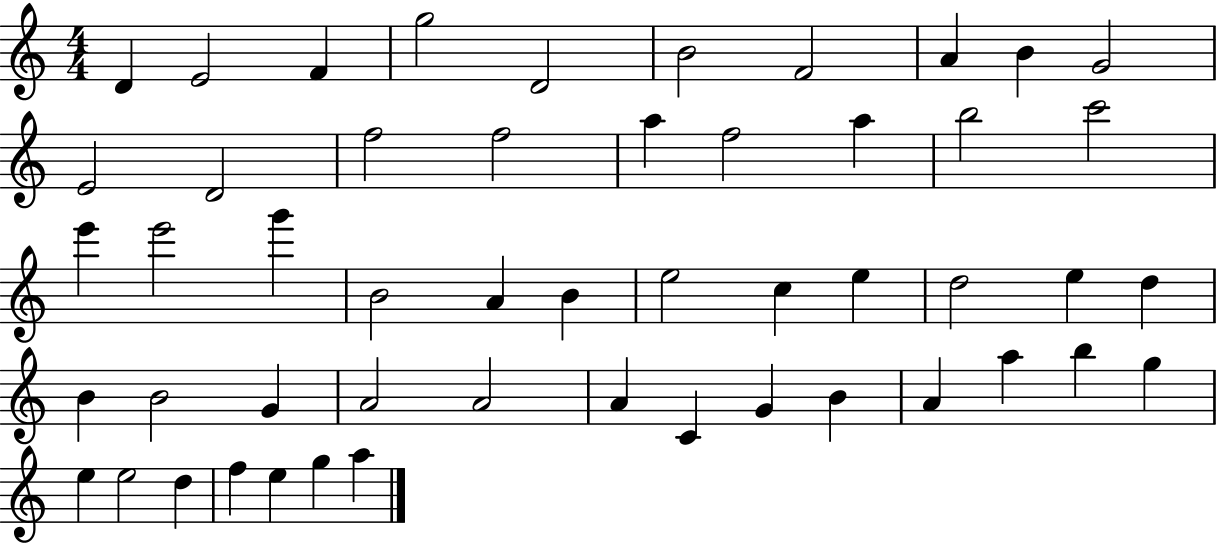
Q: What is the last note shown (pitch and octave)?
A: A5